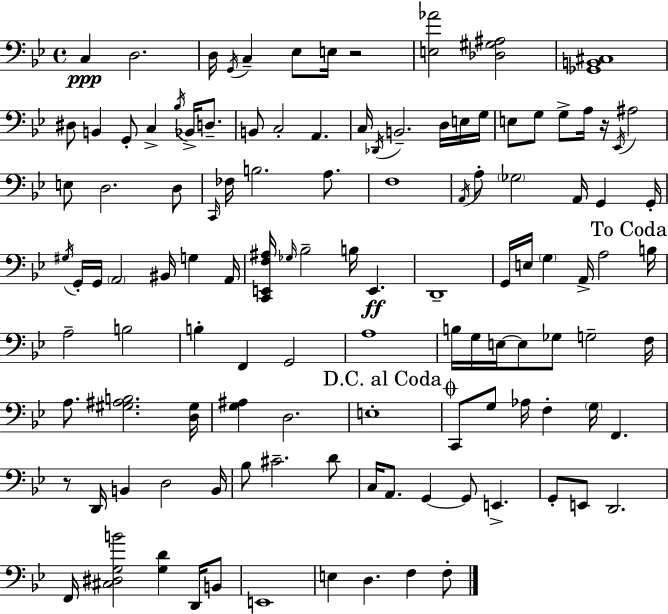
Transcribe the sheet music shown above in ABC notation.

X:1
T:
M:C
L:1/8
K:Gm clef=bass
!ppp!C,2 D,6 | D,/2 {/G,,/2} !tenuto!C,2 E, =E,/2 z4 | [=E,_A]4 [_D,^G,^A,]4 | [_G,,=B,,^C,]8 |
^D, =B,,2 .G,, !accent!C,2 {/_B,/2} !accent!_B,,/2 !tenuto!=D,3/2 | =B,, .C,4 A,,3 | C,/2 {/_D,,/2} !tenuto!=B,,6 =D,/2 =E,/2 G,/2 | =E, G, !accent!G, A,/2 z/2 {/_E,,/2} ^A,4 |
=E, D,6 D, | {C,,/2} _F,/2 =B,6 A,3/2 | F,8 | {/A,,/2} .A, _G,4 A,,/2 =G,,2 .=G,,/2 |
{/^G,/2} .=G,,/2 =G,,/2 A,,4 ^B,,/2 =G,2 A,,/2 | [C,,=E,,F,^A,]/2 {_G,/2} !tenuto!B,4 =B,/2 !ff!=E,,3 | !tenuto!D,,8 | G,,/2 =E,/2 G,2 !accent!A,,/2 A,4 =B,/2 "^To Coda"|
!tenuto!A,4 =B,4 | .=B,2 F,,2 G,,4 | A,8 | =B,/2 G,/2 =E,/2- =E, _G, !tenuto!=G,4 F,/2 |
A,3/2 [^G,^A,=B,]6 [D,^G,]/2 | [G,^A,]2 D,6 | .=E,8 "^D.C. al Coda"| !coda!C,, G, _A,/2 .F,2 G,/2 F,,3 |
z D,,/2 =B,,2 D,4 =B,,/2 | B, !tenuto!^C6 D | C,/2 A,,3/2 G,,2- G,, !accent!=E,,3 | .G,, =E,, D,,6 |
F,,/2 [^C,^D,G,=B]4 [G,=D]2 =D,,/2 =B,, | =E,,8 | =E,2 D,3 F,2 .F, |]